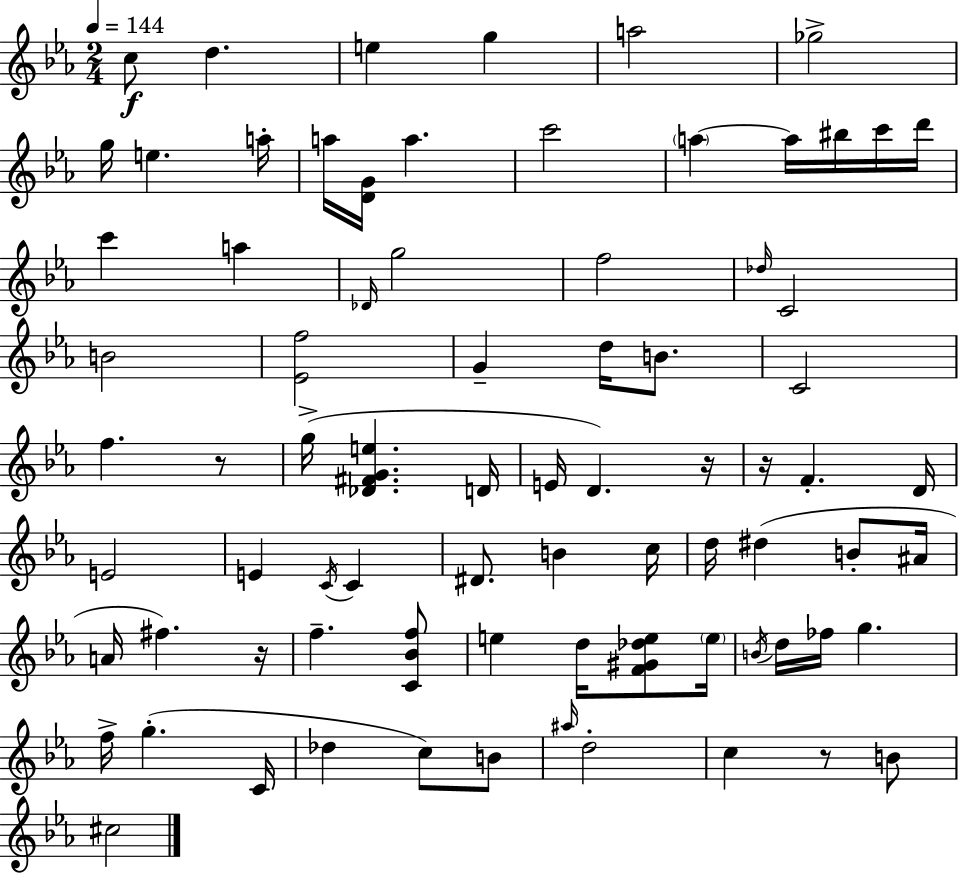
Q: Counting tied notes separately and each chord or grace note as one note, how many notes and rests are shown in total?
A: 78